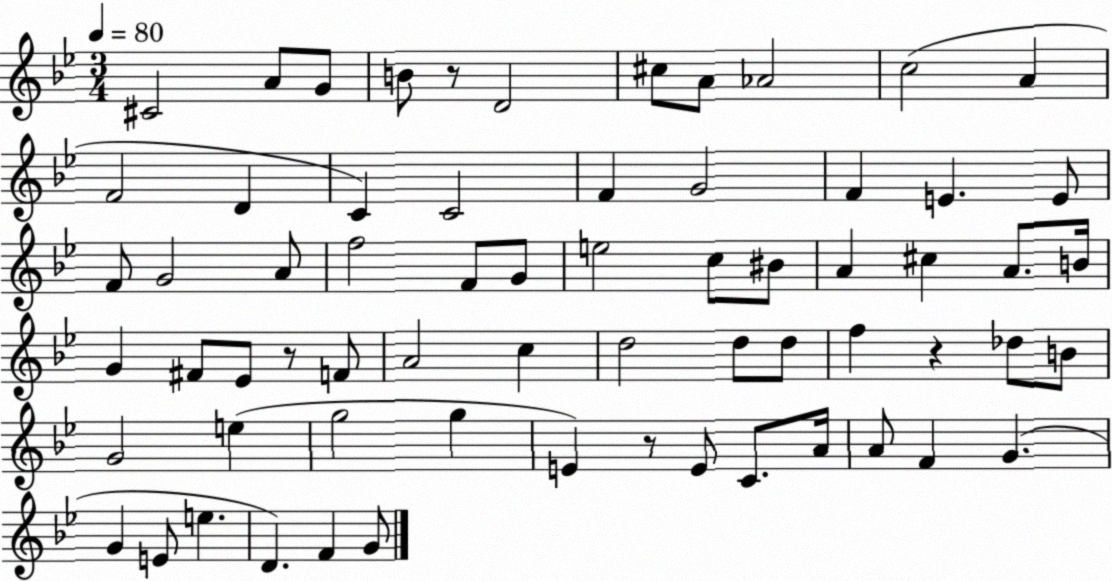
X:1
T:
M:3/4
L:1/8
Q:1/4=80
K:Bb
^C4 A G | =B z D4 | ^c A _A4 | (c4 A2 |
F4 D2 | C2) C4 | F2 G4 | F2 =E3 =E |
F G4 A | f4 F G | =e4 c ^B | A2 ^c2 A3/2 =B/2 |
G2 ^F E z =F | A4 c2 | d4 d d | f2 z2 _d =B |
G4 (=e2 | g4 g2 | =E2) z =E C3/2 A/2 | A F2 (G3 |
G2 =E =e3 | D3) F2 G |]